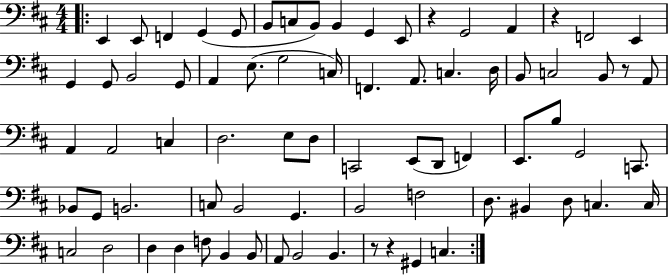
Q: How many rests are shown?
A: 5